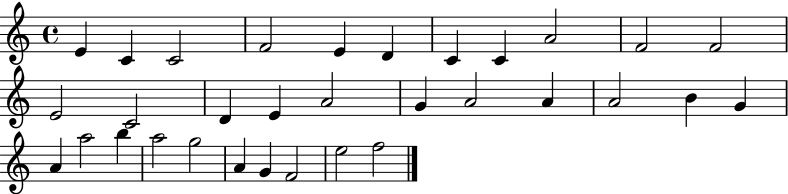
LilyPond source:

{
  \clef treble
  \time 4/4
  \defaultTimeSignature
  \key c \major
  e'4 c'4 c'2 | f'2 e'4 d'4 | c'4 c'4 a'2 | f'2 f'2 | \break e'2 c'2 | d'4 e'4 a'2 | g'4 a'2 a'4 | a'2 b'4 g'4 | \break a'4 a''2 b''4 | a''2 g''2 | a'4 g'4 f'2 | e''2 f''2 | \break \bar "|."
}